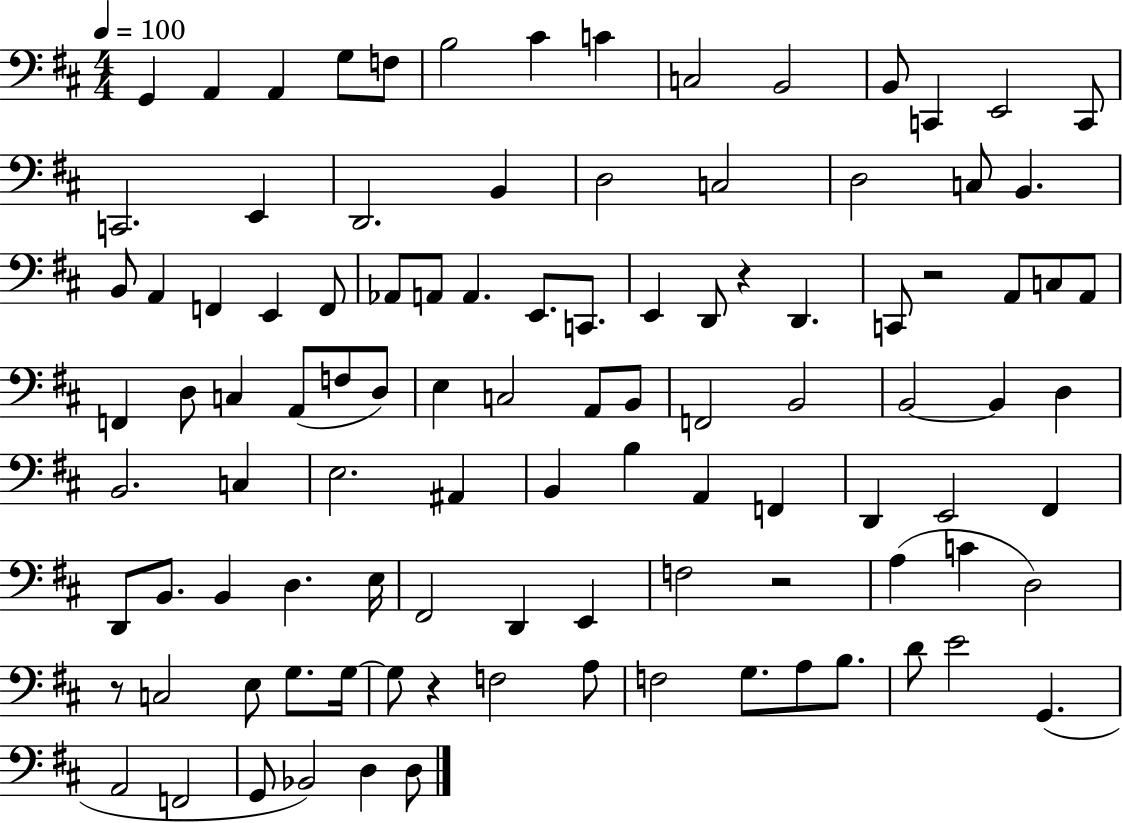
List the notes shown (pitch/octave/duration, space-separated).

G2/q A2/q A2/q G3/e F3/e B3/h C#4/q C4/q C3/h B2/h B2/e C2/q E2/h C2/e C2/h. E2/q D2/h. B2/q D3/h C3/h D3/h C3/e B2/q. B2/e A2/q F2/q E2/q F2/e Ab2/e A2/e A2/q. E2/e. C2/e. E2/q D2/e R/q D2/q. C2/e R/h A2/e C3/e A2/e F2/q D3/e C3/q A2/e F3/e D3/e E3/q C3/h A2/e B2/e F2/h B2/h B2/h B2/q D3/q B2/h. C3/q E3/h. A#2/q B2/q B3/q A2/q F2/q D2/q E2/h F#2/q D2/e B2/e. B2/q D3/q. E3/s F#2/h D2/q E2/q F3/h R/h A3/q C4/q D3/h R/e C3/h E3/e G3/e. G3/s G3/e R/q F3/h A3/e F3/h G3/e. A3/e B3/e. D4/e E4/h G2/q. A2/h F2/h G2/e Bb2/h D3/q D3/e